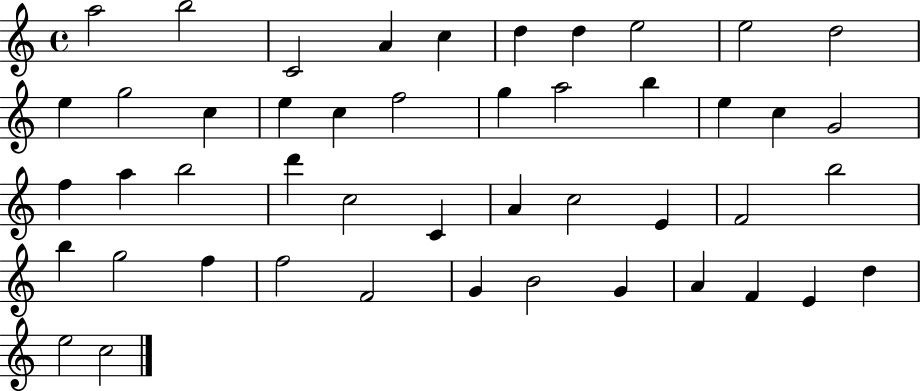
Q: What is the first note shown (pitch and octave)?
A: A5